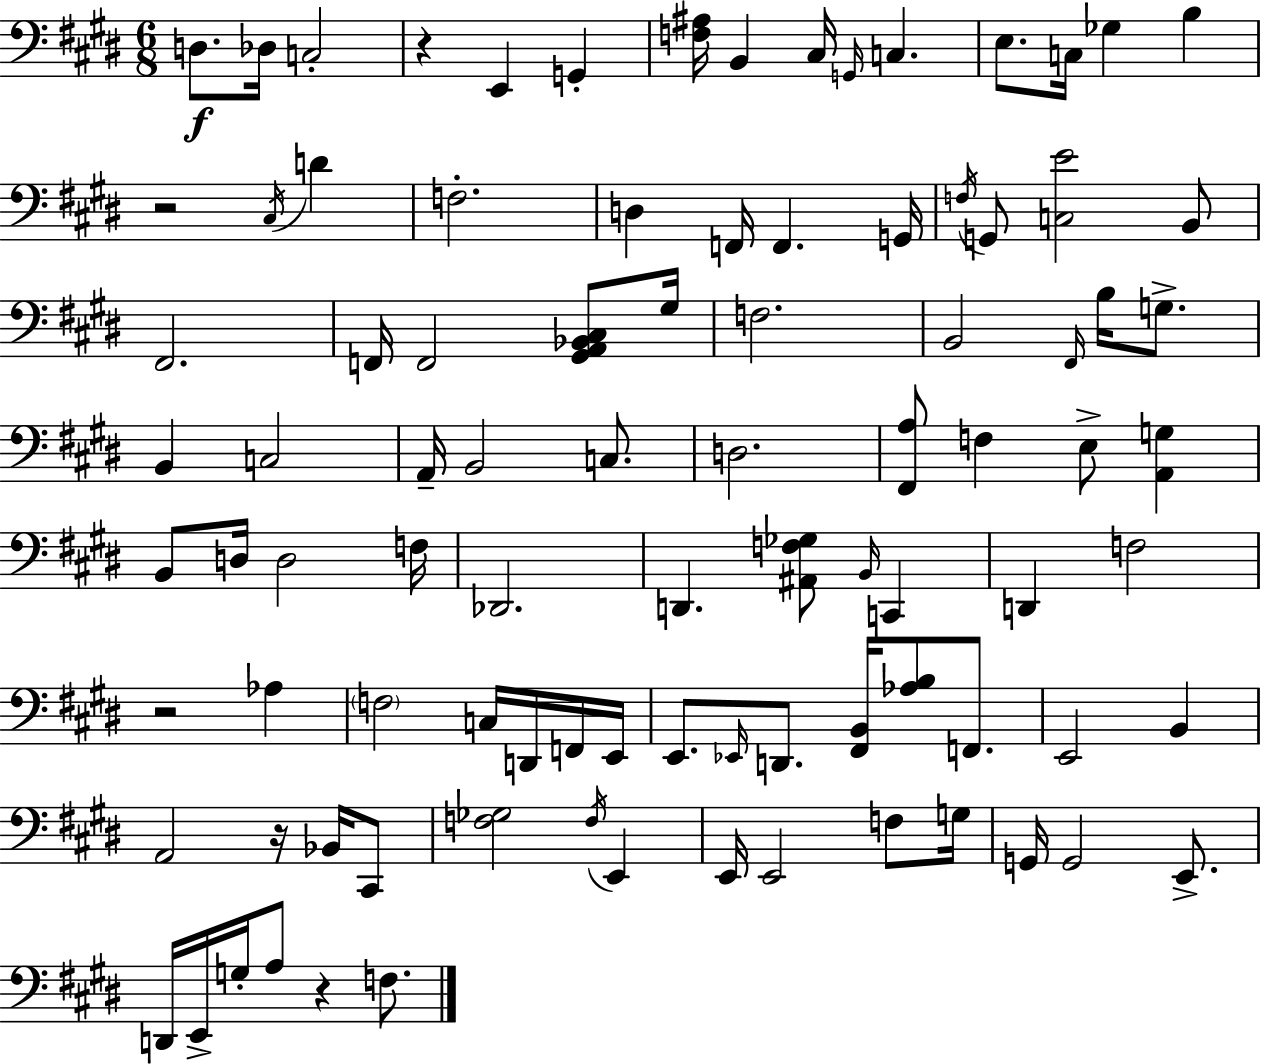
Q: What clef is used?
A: bass